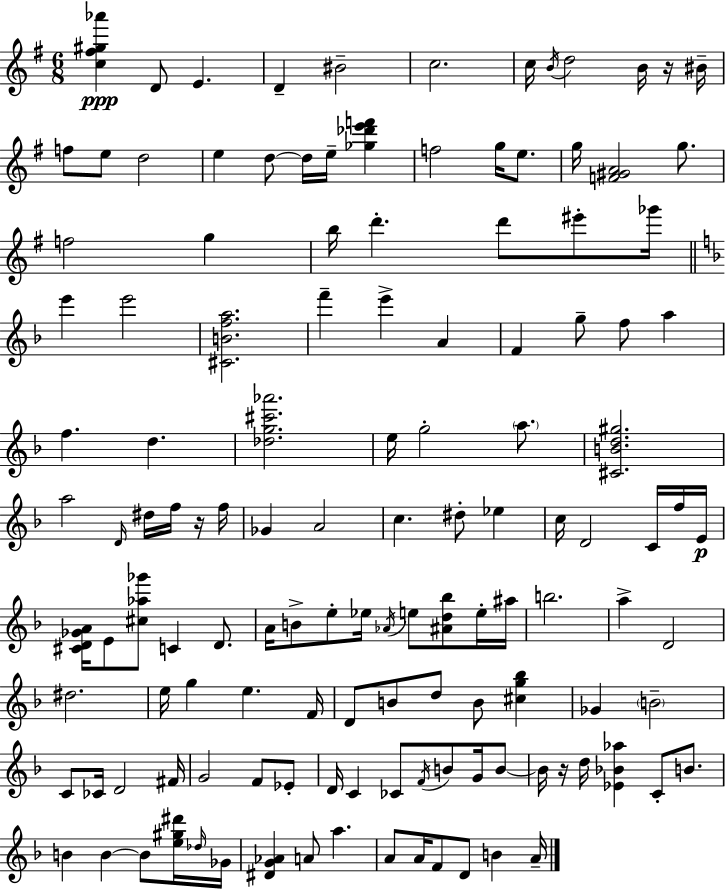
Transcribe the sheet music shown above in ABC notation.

X:1
T:
M:6/8
L:1/8
K:G
!ppp![cf^g_a']2 D E3 | !tenuto!D2 !tenuto!^B4 | c6 | c/2 {/B/2} d4 B/2 z/2 !tenuto!^B/2 |
=f e d4 | e2 d- d/2 !tenuto!e/2 [_g_d'e'=f']2 | =f4 g/2 e3/2 | g/2 [=F^GA]4 =g3/2 |
=f4 g2 | b/2 .d'3 d' .^e' _g'/2 ||
K:F
e'2 e'4 | [^C=Bfa]6 | !tenuto!f'2 !accent!e'2 A2 | F2 !tenuto!g f a2 |
f3 d3 | [_dg^c'_a']6 | e/2 .g4 a3/2 | [^C=Bd^g]6 |
a4 {D/2} ^d/2 f/2 z/2 f/2 | _G2 A4 | c3 .^d _e2 | c/2 D4 C/2 f/2 !p!E/2 |
[^CD_GA]/2 E [^c_a_g'] =C2 D3/2 | A/2 !accent!=B .e _e/2 {/_A/2} =e [^Ad_b] .=e/2 ^a/2 | =b6 | !accent!a2 D4 |
^d6 | e/2 g2 e3 F/2 | D =B d =B [^cg_b]2 | _G2 !tenuto!=B4 |
C _C/2 D4 ^F/2 | G4 F ._E | D/2 C2 _C {/F/2} =B G/2 =B- | =B/2 z/2 d/2 [_E_B_a]2 .C =B3/2 |
=B2 =B2- =B [e^g^d']/2 {_d/2} _G/2 | [^DG_A]2 =A =a3 | A A/2 F D =B2 !tenuto!A/2 |]